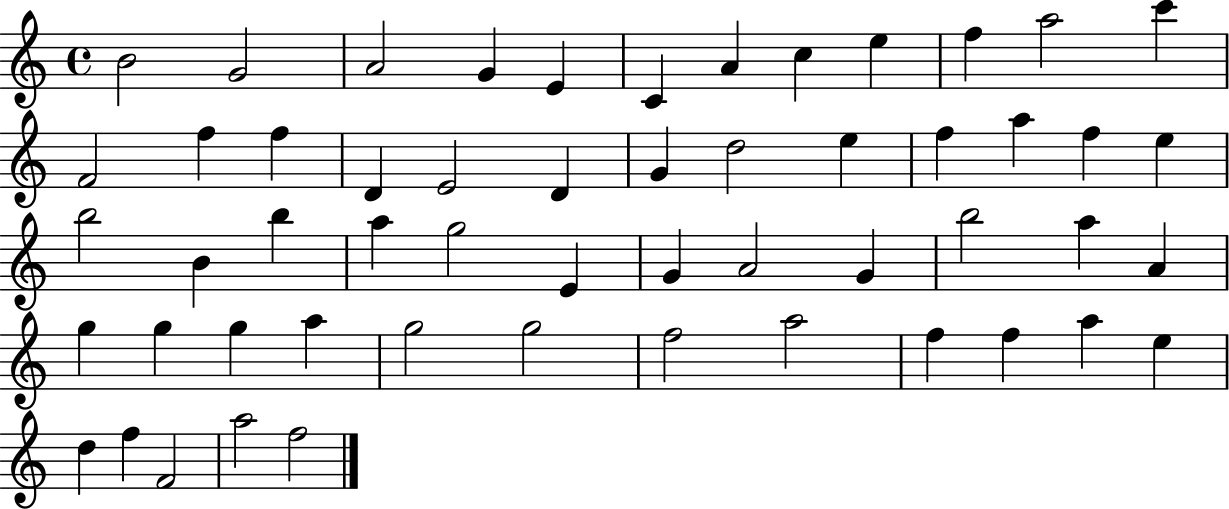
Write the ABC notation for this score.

X:1
T:
M:C
L:1/8
K:C
B4 G4 | A4 G2 E2 | C2 A2 c2 e2 | f2 a4 c'2 |
F4 f2 f2 | D2 E4 D2 | G2 d4 e2 | f2 a2 f2 e2 |
b4 B2 b2 | a2 g4 E2 | G2 A4 G2 | b4 a2 A2 |
g2 g2 g2 a2 | g4 g4 | f4 a4 | f2 f2 a2 e2 |
d2 f2 F4 | a4 f4 |]